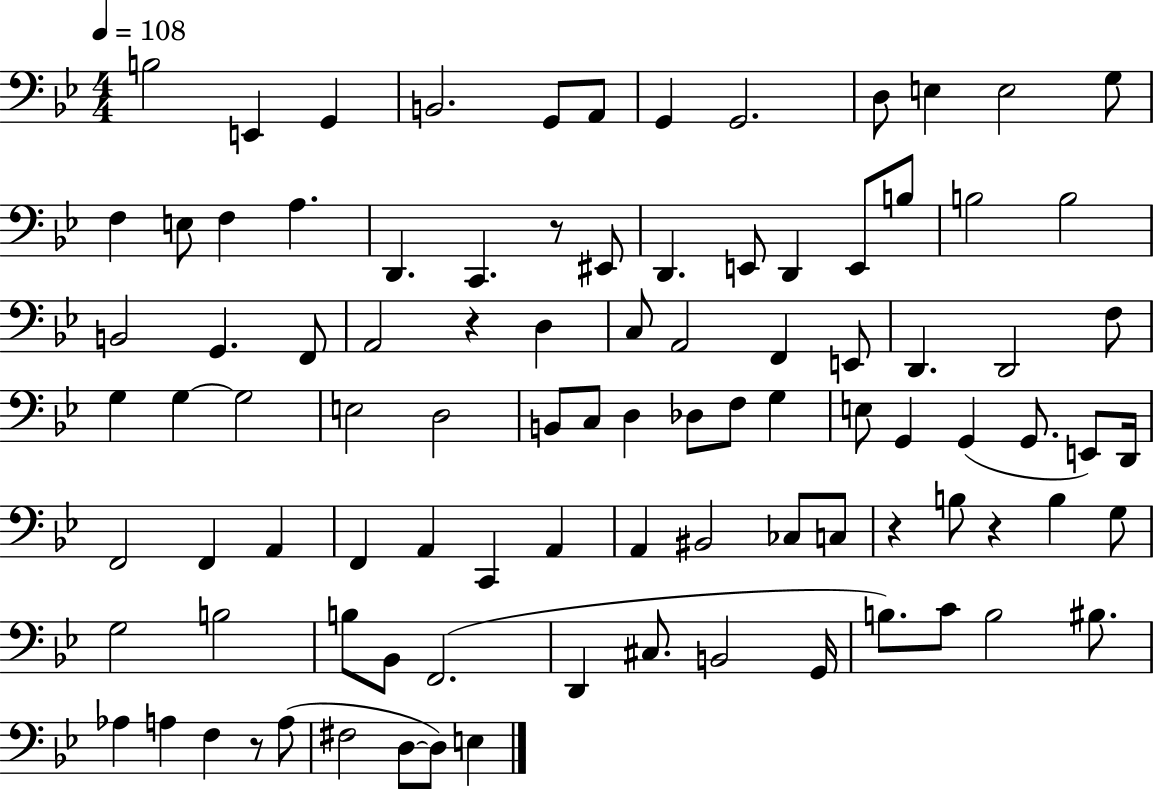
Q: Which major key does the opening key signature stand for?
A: Bb major